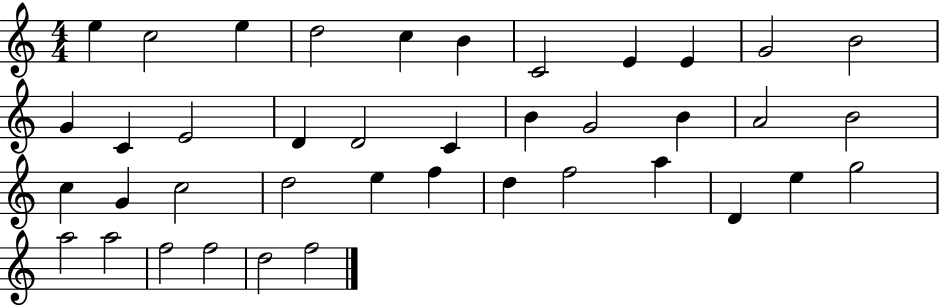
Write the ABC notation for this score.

X:1
T:
M:4/4
L:1/8
K:C
e2 c4 e2 | d4 c2 B2 | C4 E2 E2 | G4 B4 |
G2 C2 E4 | D2 D4 C2 | B2 G4 B2 | A4 B4 |
c2 G2 c4 | d4 e2 f2 | d2 f4 a2 | D2 e2 g4 |
a4 a4 | f4 f4 | d4 f4 |]